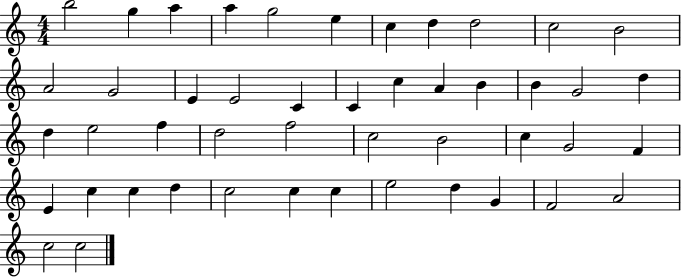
B5/h G5/q A5/q A5/q G5/h E5/q C5/q D5/q D5/h C5/h B4/h A4/h G4/h E4/q E4/h C4/q C4/q C5/q A4/q B4/q B4/q G4/h D5/q D5/q E5/h F5/q D5/h F5/h C5/h B4/h C5/q G4/h F4/q E4/q C5/q C5/q D5/q C5/h C5/q C5/q E5/h D5/q G4/q F4/h A4/h C5/h C5/h